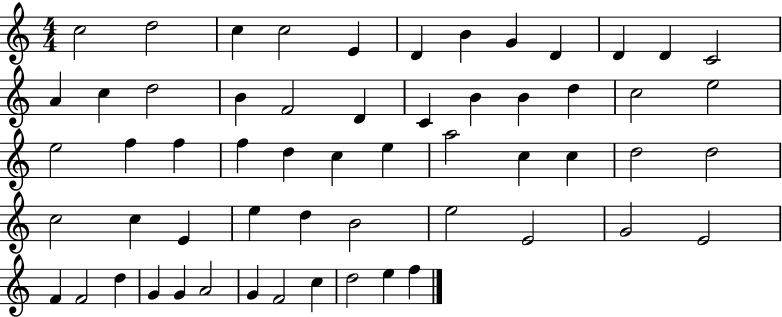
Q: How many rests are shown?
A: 0